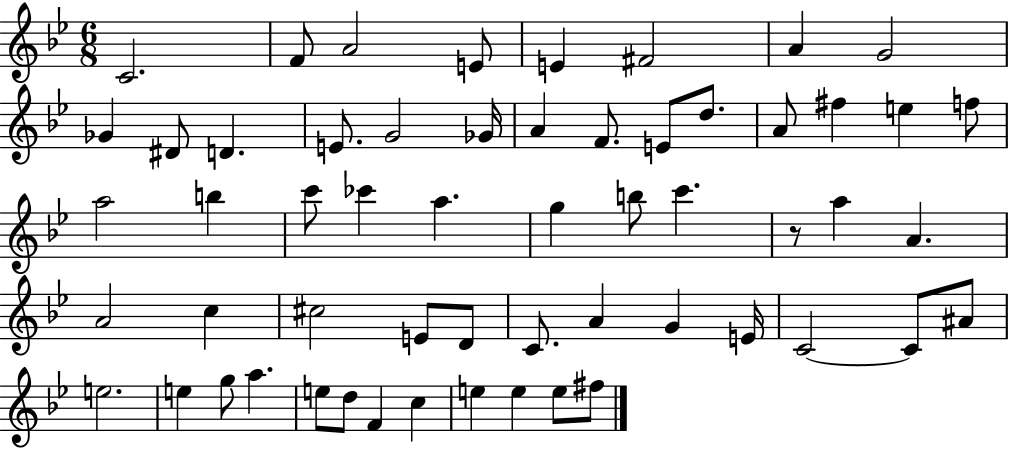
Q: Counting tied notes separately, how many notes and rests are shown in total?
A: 57